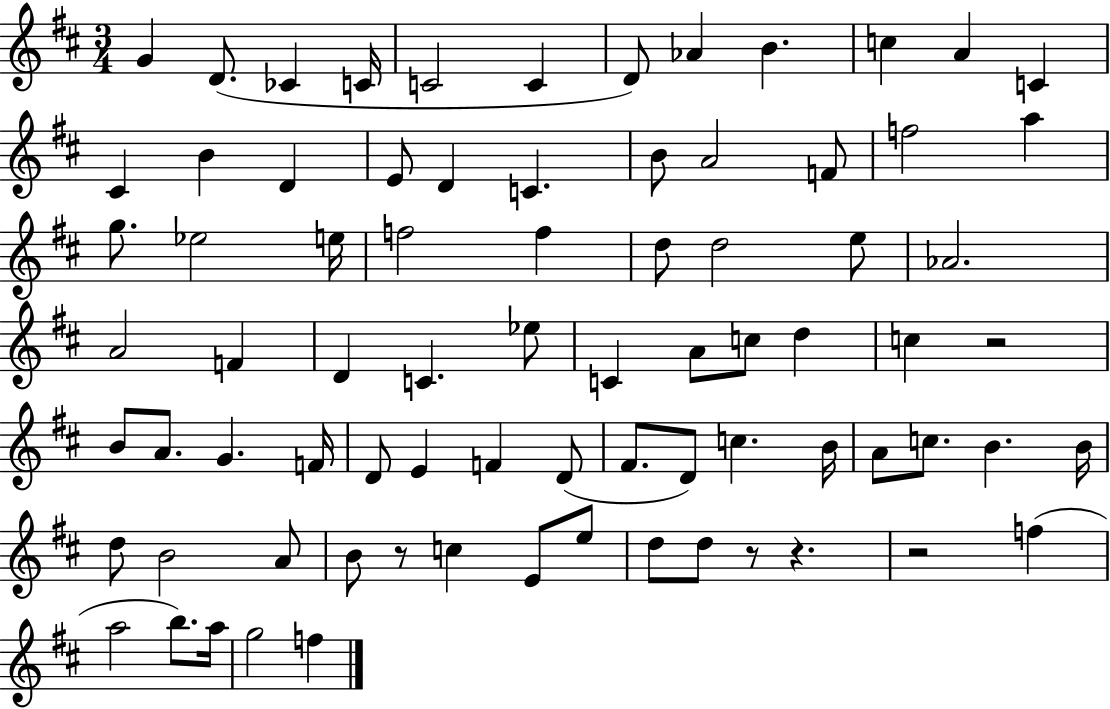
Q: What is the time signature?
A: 3/4